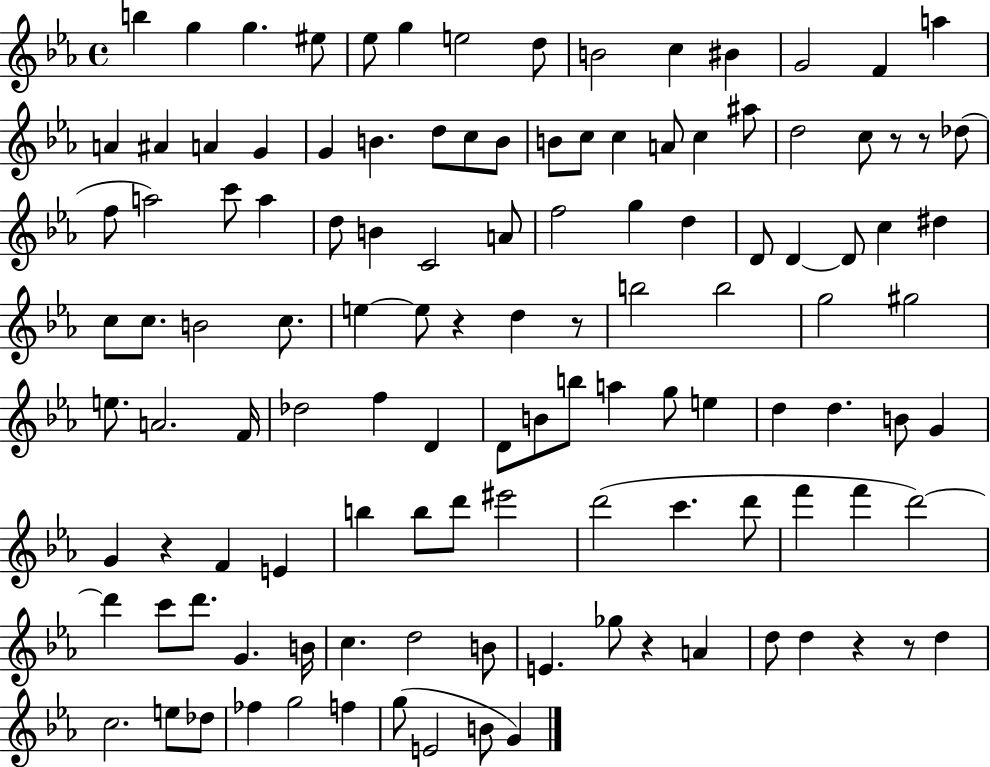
{
  \clef treble
  \time 4/4
  \defaultTimeSignature
  \key ees \major
  b''4 g''4 g''4. eis''8 | ees''8 g''4 e''2 d''8 | b'2 c''4 bis'4 | g'2 f'4 a''4 | \break a'4 ais'4 a'4 g'4 | g'4 b'4. d''8 c''8 b'8 | b'8 c''8 c''4 a'8 c''4 ais''8 | d''2 c''8 r8 r8 des''8( | \break f''8 a''2) c'''8 a''4 | d''8 b'4 c'2 a'8 | f''2 g''4 d''4 | d'8 d'4~ d'8 c''4 dis''4 | \break c''8 c''8. b'2 c''8. | e''4~ e''8 r4 d''4 r8 | b''2 b''2 | g''2 gis''2 | \break e''8. a'2. f'16 | des''2 f''4 d'4 | d'8 b'8 b''8 a''4 g''8 e''4 | d''4 d''4. b'8 g'4 | \break g'4 r4 f'4 e'4 | b''4 b''8 d'''8 eis'''2 | d'''2( c'''4. d'''8 | f'''4 f'''4 d'''2~) | \break d'''4 c'''8 d'''8. g'4. b'16 | c''4. d''2 b'8 | e'4. ges''8 r4 a'4 | d''8 d''4 r4 r8 d''4 | \break c''2. e''8 des''8 | fes''4 g''2 f''4 | g''8( e'2 b'8 g'4) | \bar "|."
}